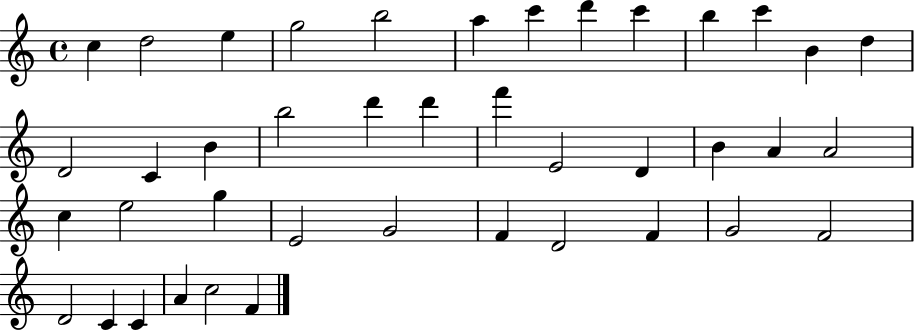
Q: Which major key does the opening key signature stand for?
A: C major